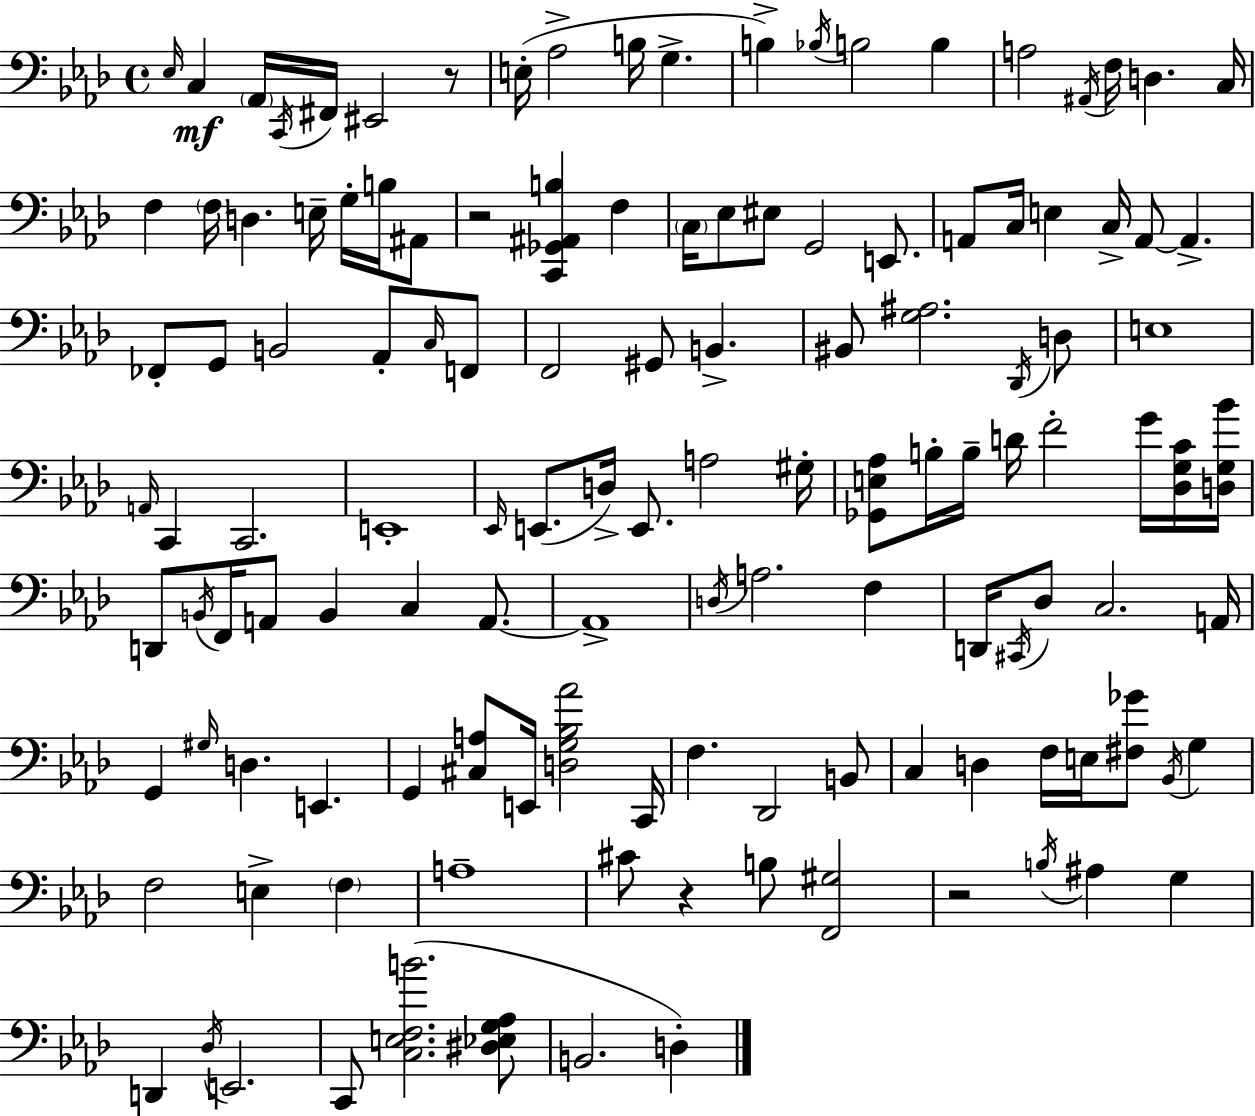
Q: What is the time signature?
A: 4/4